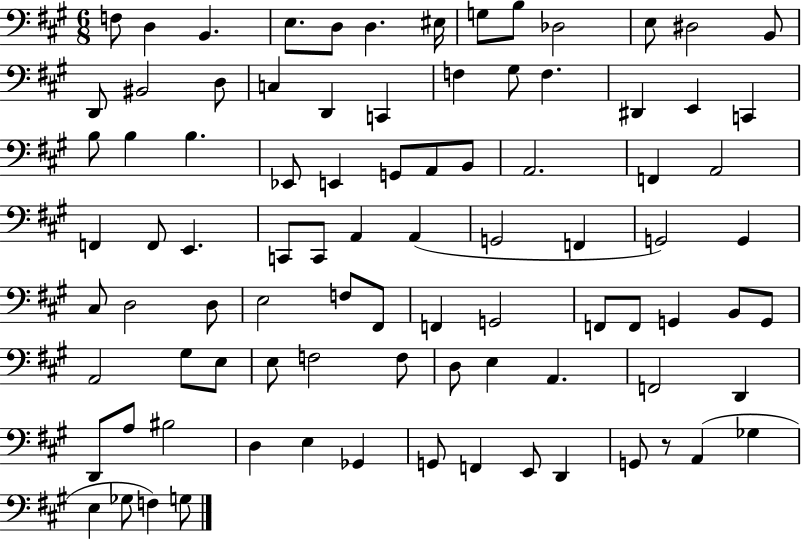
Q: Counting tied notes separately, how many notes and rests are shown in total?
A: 89